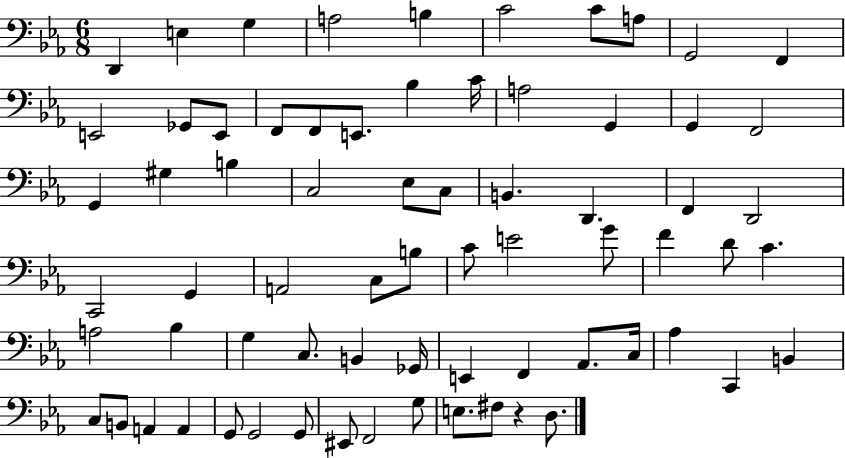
{
  \clef bass
  \numericTimeSignature
  \time 6/8
  \key ees \major
  d,4 e4 g4 | a2 b4 | c'2 c'8 a8 | g,2 f,4 | \break e,2 ges,8 e,8 | f,8 f,8 e,8. bes4 c'16 | a2 g,4 | g,4 f,2 | \break g,4 gis4 b4 | c2 ees8 c8 | b,4. d,4. | f,4 d,2 | \break c,2 g,4 | a,2 c8 b8 | c'8 e'2 g'8 | f'4 d'8 c'4. | \break a2 bes4 | g4 c8. b,4 ges,16 | e,4 f,4 aes,8. c16 | aes4 c,4 b,4 | \break c8 b,8 a,4 a,4 | g,8 g,2 g,8 | eis,8 f,2 g8 | e8. fis8 r4 d8. | \break \bar "|."
}